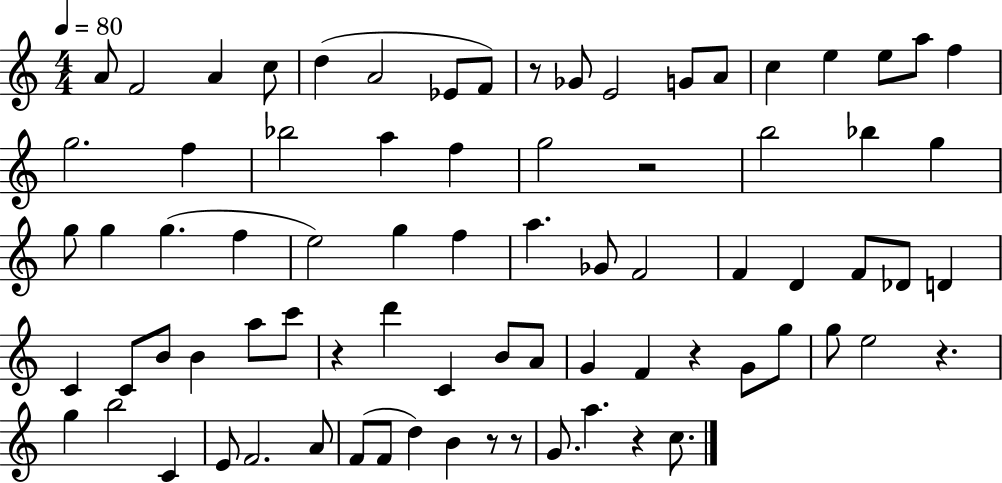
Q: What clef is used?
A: treble